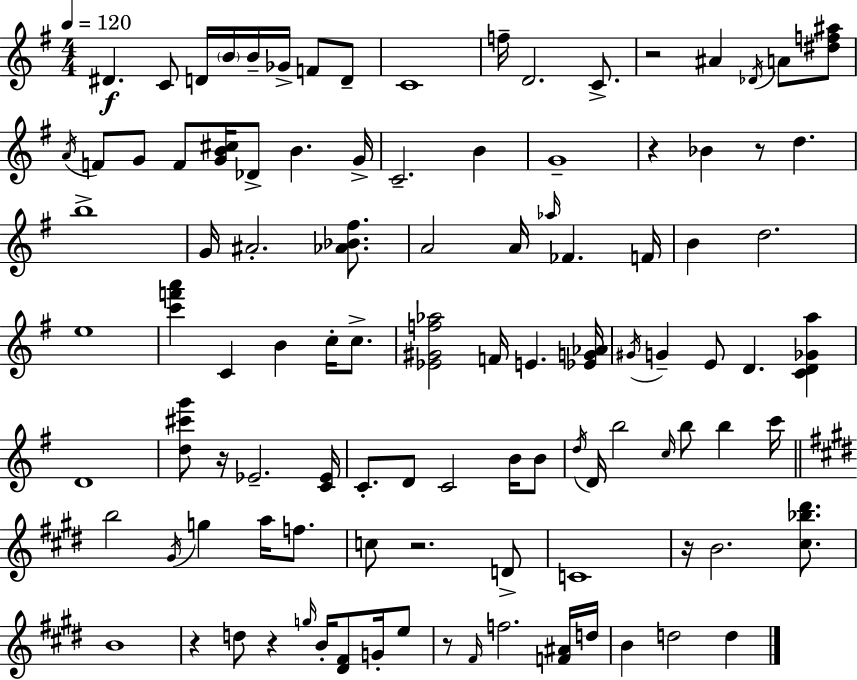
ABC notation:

X:1
T:
M:4/4
L:1/8
Q:1/4=120
K:Em
!f!^D3 C =D/2 B/2 !tenuto!B/2 !accent!_G/2 =F !tenuto!=D | C8 | !tenuto!=f/2 D6 !accent!C3/2 | z4 ^A2 {/_D/2} =A [^d=f^a] |
{/A/2} =F G =F [GB^c]/2 !accent!_D B3 !accent!G/2 | !tenuto!C6 B2 | !tenuto!G8 | z2 _B2 z d3 |
!accent!b8 | G/2 .^A6 [_A_Bf]3/2 | A4 A/2 {_a/2} _F3 =F/2 | B2 d6 |
e8 | [c'=f'a']2 C2 B2 .c/2 !accent!c3/2 | [_E^G=f_a]4 =F/2 =E3 [_E=G_A]/2 | {/^G/2} !tenuto!=G2 E D3 [CD_Ga]2 |
D8 | [d^c'g'] z/2 !tenuto!_E6 [=C_E]/2 | .C3/2 D C4 B/2 B | {/d/2} D/2 b4 {c/2} b b2 c'/2 ||
K:E
b4 {/G/2} =g2 a/2 =f3/2 | =c z6 !accent!=D | =C8 | z/2 B6 [c_bd']3/2 |
B8 | z2 =d z2 {=g/2} .B/2 [^DF] .=G/2 e | z {F/2} =f6 [=F^A]/2 =d/2 | B2 =d4 =d2 |]